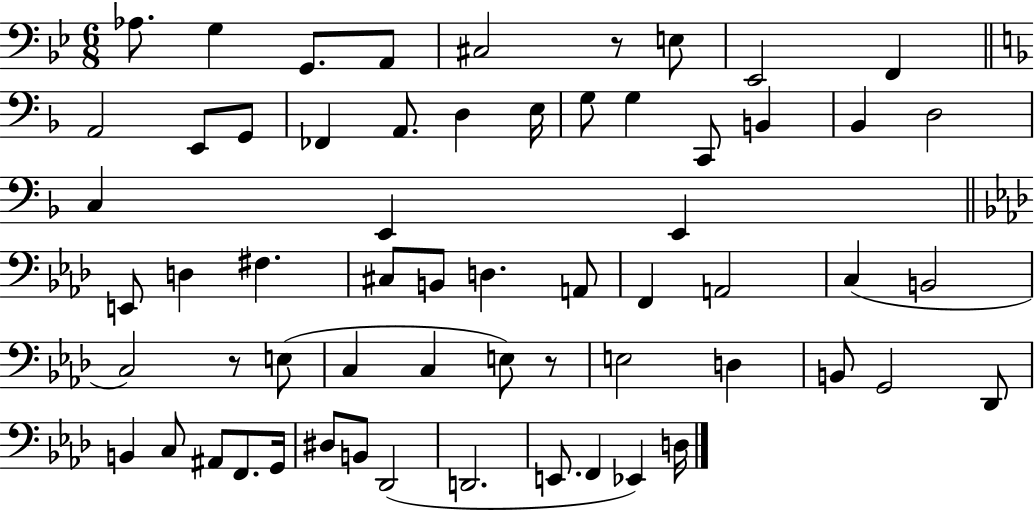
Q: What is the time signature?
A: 6/8